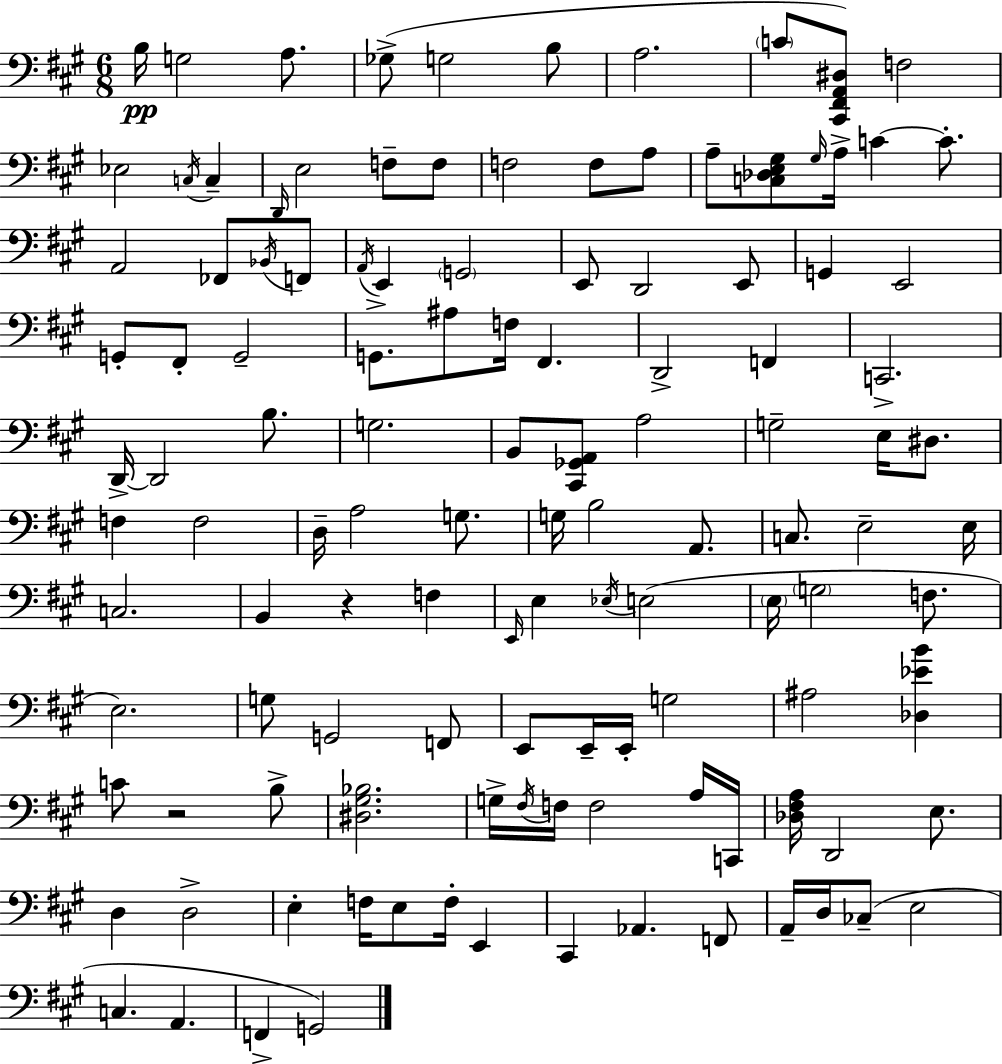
{
  \clef bass
  \numericTimeSignature
  \time 6/8
  \key a \major
  b16\pp g2 a8. | ges8->( g2 b8 | a2. | \parenthesize c'8 <cis, fis, a, dis>8) f2 | \break ees2 \acciaccatura { c16 } c4-- | \grace { d,16 } e2 f8-- f8 | f2 f8 a8 | a8-- <c des e gis>8 \grace { gis16 } a16-> c'4~ c'8.-. | \break a,2 fes,8 \acciaccatura { bes,16 } f,8 | \acciaccatura { a,16 } e,4 \parenthesize g,2 | e,8 d,2 e,8 | g,4 e,2 | \break g,8-. fis,8-. g,2-- | g,8.-> ais8 f16 fis,4. | d,2-> f,4 | c,2.-> | \break d,16->~ d,2 b8. | g2. | b,8 <cis, ges, a,>8 a2 | g2-- e16 dis8. | \break f4 f2 | d16-- a2 g8. | g16 b2 a,8. | c8. e2-- e16 | \break c2. | b,4 r4 f4 | \grace { e,16 } e4 \acciaccatura { ees16 } e2( | \parenthesize e16 \parenthesize g2 f8. | \break e2.) | g8 g,2 f,8 | e,8 e,16-- e,16-. g2 | ais2 <des ees' b'>4 | \break c'8 r2 b8-> | <dis gis bes>2. | g16-> \acciaccatura { fis16 } f16 f2 a16 c,16 | <des fis a>16 d,2 e8. | \break d4 d2-> | e4-. f16 e8 f16-. e,4 | cis,4 aes,4. f,8 | a,16-- d16 ces8--( e2 | \break c4. a,4. | f,4-> g,2) | \bar "|."
}